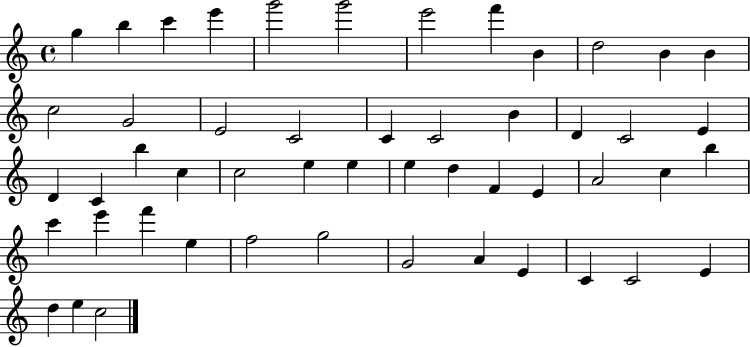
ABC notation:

X:1
T:
M:C
L:1/8
K:C
g2 b2 c'2 e'2 | g'4 g'4 | e'4 f'2 B2 | d4 B2 B2 |
c4 G4 | E4 C4 | C2 C4 B2 | D2 C4 E2 |
D2 C2 b2 c2 | c4 e2 e2 | e2 d2 F2 E2 | A4 c2 b2 |
c'2 e'2 f'2 e2 | f4 g4 | G4 A2 E2 | C2 C4 E2 |
d2 e2 c4 |]